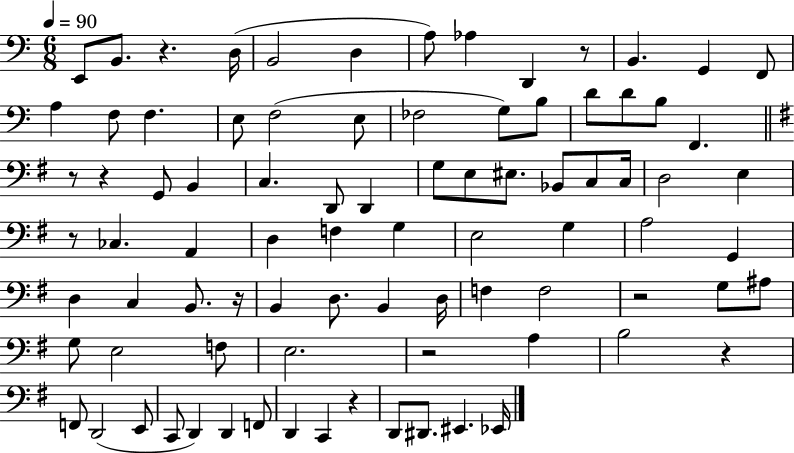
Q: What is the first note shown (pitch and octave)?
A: E2